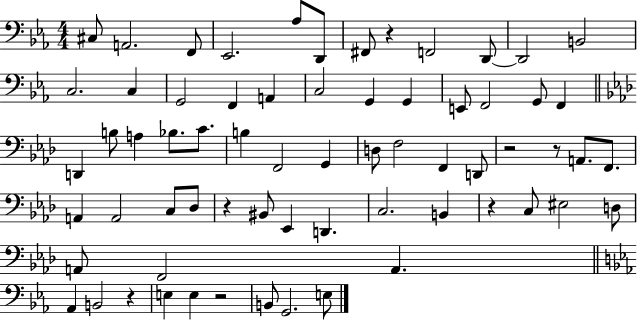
{
  \clef bass
  \numericTimeSignature
  \time 4/4
  \key ees \major
  cis8 a,2. f,8 | ees,2. aes8 d,8 | fis,8 r4 f,2 d,8~ | d,2 b,2 | \break c2. c4 | g,2 f,4 a,4 | c2 g,4 g,4 | e,8 f,2 g,8 f,4 | \break \bar "||" \break \key f \minor d,4 b8 a4 bes8. c'8. | b4 f,2 g,4 | d8 f2 f,4 d,8 | r2 r8 a,8. f,8. | \break a,4 a,2 c8 des8 | r4 bis,8 ees,4 d,4. | c2. b,4 | r4 c8 eis2 d8 | \break a,8 f,2 a,4. | \bar "||" \break \key ees \major aes,4 b,2 r4 | e4 e4 r2 | b,8 g,2. e8 | \bar "|."
}